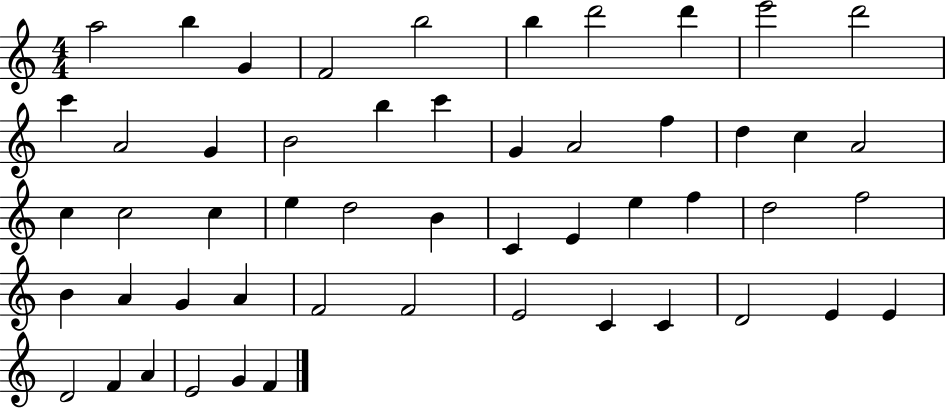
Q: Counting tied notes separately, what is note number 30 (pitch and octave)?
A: E4